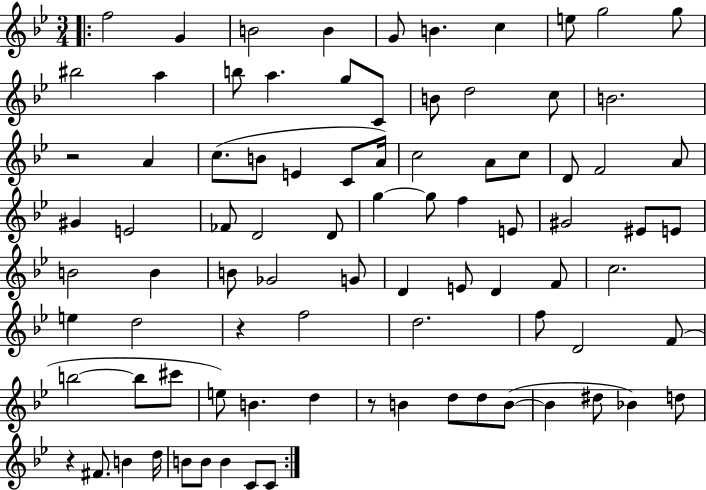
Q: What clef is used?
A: treble